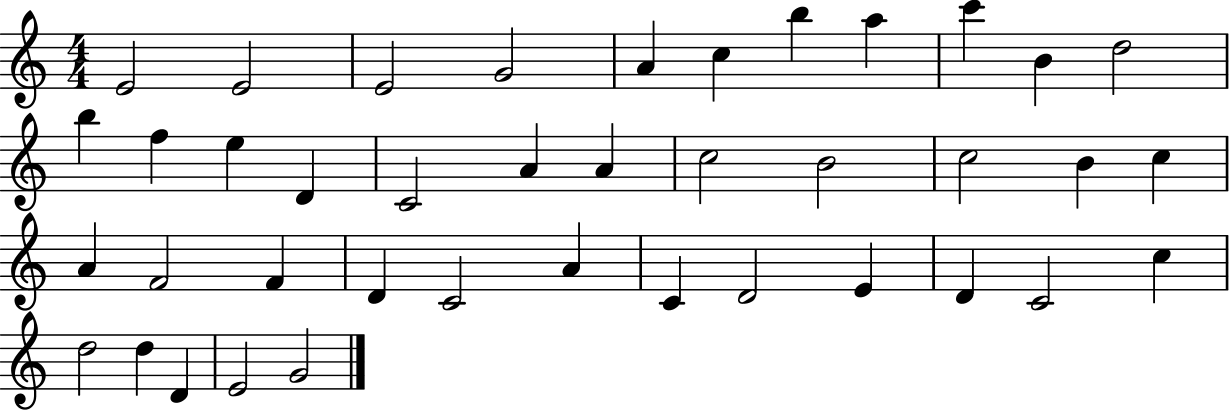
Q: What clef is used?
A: treble